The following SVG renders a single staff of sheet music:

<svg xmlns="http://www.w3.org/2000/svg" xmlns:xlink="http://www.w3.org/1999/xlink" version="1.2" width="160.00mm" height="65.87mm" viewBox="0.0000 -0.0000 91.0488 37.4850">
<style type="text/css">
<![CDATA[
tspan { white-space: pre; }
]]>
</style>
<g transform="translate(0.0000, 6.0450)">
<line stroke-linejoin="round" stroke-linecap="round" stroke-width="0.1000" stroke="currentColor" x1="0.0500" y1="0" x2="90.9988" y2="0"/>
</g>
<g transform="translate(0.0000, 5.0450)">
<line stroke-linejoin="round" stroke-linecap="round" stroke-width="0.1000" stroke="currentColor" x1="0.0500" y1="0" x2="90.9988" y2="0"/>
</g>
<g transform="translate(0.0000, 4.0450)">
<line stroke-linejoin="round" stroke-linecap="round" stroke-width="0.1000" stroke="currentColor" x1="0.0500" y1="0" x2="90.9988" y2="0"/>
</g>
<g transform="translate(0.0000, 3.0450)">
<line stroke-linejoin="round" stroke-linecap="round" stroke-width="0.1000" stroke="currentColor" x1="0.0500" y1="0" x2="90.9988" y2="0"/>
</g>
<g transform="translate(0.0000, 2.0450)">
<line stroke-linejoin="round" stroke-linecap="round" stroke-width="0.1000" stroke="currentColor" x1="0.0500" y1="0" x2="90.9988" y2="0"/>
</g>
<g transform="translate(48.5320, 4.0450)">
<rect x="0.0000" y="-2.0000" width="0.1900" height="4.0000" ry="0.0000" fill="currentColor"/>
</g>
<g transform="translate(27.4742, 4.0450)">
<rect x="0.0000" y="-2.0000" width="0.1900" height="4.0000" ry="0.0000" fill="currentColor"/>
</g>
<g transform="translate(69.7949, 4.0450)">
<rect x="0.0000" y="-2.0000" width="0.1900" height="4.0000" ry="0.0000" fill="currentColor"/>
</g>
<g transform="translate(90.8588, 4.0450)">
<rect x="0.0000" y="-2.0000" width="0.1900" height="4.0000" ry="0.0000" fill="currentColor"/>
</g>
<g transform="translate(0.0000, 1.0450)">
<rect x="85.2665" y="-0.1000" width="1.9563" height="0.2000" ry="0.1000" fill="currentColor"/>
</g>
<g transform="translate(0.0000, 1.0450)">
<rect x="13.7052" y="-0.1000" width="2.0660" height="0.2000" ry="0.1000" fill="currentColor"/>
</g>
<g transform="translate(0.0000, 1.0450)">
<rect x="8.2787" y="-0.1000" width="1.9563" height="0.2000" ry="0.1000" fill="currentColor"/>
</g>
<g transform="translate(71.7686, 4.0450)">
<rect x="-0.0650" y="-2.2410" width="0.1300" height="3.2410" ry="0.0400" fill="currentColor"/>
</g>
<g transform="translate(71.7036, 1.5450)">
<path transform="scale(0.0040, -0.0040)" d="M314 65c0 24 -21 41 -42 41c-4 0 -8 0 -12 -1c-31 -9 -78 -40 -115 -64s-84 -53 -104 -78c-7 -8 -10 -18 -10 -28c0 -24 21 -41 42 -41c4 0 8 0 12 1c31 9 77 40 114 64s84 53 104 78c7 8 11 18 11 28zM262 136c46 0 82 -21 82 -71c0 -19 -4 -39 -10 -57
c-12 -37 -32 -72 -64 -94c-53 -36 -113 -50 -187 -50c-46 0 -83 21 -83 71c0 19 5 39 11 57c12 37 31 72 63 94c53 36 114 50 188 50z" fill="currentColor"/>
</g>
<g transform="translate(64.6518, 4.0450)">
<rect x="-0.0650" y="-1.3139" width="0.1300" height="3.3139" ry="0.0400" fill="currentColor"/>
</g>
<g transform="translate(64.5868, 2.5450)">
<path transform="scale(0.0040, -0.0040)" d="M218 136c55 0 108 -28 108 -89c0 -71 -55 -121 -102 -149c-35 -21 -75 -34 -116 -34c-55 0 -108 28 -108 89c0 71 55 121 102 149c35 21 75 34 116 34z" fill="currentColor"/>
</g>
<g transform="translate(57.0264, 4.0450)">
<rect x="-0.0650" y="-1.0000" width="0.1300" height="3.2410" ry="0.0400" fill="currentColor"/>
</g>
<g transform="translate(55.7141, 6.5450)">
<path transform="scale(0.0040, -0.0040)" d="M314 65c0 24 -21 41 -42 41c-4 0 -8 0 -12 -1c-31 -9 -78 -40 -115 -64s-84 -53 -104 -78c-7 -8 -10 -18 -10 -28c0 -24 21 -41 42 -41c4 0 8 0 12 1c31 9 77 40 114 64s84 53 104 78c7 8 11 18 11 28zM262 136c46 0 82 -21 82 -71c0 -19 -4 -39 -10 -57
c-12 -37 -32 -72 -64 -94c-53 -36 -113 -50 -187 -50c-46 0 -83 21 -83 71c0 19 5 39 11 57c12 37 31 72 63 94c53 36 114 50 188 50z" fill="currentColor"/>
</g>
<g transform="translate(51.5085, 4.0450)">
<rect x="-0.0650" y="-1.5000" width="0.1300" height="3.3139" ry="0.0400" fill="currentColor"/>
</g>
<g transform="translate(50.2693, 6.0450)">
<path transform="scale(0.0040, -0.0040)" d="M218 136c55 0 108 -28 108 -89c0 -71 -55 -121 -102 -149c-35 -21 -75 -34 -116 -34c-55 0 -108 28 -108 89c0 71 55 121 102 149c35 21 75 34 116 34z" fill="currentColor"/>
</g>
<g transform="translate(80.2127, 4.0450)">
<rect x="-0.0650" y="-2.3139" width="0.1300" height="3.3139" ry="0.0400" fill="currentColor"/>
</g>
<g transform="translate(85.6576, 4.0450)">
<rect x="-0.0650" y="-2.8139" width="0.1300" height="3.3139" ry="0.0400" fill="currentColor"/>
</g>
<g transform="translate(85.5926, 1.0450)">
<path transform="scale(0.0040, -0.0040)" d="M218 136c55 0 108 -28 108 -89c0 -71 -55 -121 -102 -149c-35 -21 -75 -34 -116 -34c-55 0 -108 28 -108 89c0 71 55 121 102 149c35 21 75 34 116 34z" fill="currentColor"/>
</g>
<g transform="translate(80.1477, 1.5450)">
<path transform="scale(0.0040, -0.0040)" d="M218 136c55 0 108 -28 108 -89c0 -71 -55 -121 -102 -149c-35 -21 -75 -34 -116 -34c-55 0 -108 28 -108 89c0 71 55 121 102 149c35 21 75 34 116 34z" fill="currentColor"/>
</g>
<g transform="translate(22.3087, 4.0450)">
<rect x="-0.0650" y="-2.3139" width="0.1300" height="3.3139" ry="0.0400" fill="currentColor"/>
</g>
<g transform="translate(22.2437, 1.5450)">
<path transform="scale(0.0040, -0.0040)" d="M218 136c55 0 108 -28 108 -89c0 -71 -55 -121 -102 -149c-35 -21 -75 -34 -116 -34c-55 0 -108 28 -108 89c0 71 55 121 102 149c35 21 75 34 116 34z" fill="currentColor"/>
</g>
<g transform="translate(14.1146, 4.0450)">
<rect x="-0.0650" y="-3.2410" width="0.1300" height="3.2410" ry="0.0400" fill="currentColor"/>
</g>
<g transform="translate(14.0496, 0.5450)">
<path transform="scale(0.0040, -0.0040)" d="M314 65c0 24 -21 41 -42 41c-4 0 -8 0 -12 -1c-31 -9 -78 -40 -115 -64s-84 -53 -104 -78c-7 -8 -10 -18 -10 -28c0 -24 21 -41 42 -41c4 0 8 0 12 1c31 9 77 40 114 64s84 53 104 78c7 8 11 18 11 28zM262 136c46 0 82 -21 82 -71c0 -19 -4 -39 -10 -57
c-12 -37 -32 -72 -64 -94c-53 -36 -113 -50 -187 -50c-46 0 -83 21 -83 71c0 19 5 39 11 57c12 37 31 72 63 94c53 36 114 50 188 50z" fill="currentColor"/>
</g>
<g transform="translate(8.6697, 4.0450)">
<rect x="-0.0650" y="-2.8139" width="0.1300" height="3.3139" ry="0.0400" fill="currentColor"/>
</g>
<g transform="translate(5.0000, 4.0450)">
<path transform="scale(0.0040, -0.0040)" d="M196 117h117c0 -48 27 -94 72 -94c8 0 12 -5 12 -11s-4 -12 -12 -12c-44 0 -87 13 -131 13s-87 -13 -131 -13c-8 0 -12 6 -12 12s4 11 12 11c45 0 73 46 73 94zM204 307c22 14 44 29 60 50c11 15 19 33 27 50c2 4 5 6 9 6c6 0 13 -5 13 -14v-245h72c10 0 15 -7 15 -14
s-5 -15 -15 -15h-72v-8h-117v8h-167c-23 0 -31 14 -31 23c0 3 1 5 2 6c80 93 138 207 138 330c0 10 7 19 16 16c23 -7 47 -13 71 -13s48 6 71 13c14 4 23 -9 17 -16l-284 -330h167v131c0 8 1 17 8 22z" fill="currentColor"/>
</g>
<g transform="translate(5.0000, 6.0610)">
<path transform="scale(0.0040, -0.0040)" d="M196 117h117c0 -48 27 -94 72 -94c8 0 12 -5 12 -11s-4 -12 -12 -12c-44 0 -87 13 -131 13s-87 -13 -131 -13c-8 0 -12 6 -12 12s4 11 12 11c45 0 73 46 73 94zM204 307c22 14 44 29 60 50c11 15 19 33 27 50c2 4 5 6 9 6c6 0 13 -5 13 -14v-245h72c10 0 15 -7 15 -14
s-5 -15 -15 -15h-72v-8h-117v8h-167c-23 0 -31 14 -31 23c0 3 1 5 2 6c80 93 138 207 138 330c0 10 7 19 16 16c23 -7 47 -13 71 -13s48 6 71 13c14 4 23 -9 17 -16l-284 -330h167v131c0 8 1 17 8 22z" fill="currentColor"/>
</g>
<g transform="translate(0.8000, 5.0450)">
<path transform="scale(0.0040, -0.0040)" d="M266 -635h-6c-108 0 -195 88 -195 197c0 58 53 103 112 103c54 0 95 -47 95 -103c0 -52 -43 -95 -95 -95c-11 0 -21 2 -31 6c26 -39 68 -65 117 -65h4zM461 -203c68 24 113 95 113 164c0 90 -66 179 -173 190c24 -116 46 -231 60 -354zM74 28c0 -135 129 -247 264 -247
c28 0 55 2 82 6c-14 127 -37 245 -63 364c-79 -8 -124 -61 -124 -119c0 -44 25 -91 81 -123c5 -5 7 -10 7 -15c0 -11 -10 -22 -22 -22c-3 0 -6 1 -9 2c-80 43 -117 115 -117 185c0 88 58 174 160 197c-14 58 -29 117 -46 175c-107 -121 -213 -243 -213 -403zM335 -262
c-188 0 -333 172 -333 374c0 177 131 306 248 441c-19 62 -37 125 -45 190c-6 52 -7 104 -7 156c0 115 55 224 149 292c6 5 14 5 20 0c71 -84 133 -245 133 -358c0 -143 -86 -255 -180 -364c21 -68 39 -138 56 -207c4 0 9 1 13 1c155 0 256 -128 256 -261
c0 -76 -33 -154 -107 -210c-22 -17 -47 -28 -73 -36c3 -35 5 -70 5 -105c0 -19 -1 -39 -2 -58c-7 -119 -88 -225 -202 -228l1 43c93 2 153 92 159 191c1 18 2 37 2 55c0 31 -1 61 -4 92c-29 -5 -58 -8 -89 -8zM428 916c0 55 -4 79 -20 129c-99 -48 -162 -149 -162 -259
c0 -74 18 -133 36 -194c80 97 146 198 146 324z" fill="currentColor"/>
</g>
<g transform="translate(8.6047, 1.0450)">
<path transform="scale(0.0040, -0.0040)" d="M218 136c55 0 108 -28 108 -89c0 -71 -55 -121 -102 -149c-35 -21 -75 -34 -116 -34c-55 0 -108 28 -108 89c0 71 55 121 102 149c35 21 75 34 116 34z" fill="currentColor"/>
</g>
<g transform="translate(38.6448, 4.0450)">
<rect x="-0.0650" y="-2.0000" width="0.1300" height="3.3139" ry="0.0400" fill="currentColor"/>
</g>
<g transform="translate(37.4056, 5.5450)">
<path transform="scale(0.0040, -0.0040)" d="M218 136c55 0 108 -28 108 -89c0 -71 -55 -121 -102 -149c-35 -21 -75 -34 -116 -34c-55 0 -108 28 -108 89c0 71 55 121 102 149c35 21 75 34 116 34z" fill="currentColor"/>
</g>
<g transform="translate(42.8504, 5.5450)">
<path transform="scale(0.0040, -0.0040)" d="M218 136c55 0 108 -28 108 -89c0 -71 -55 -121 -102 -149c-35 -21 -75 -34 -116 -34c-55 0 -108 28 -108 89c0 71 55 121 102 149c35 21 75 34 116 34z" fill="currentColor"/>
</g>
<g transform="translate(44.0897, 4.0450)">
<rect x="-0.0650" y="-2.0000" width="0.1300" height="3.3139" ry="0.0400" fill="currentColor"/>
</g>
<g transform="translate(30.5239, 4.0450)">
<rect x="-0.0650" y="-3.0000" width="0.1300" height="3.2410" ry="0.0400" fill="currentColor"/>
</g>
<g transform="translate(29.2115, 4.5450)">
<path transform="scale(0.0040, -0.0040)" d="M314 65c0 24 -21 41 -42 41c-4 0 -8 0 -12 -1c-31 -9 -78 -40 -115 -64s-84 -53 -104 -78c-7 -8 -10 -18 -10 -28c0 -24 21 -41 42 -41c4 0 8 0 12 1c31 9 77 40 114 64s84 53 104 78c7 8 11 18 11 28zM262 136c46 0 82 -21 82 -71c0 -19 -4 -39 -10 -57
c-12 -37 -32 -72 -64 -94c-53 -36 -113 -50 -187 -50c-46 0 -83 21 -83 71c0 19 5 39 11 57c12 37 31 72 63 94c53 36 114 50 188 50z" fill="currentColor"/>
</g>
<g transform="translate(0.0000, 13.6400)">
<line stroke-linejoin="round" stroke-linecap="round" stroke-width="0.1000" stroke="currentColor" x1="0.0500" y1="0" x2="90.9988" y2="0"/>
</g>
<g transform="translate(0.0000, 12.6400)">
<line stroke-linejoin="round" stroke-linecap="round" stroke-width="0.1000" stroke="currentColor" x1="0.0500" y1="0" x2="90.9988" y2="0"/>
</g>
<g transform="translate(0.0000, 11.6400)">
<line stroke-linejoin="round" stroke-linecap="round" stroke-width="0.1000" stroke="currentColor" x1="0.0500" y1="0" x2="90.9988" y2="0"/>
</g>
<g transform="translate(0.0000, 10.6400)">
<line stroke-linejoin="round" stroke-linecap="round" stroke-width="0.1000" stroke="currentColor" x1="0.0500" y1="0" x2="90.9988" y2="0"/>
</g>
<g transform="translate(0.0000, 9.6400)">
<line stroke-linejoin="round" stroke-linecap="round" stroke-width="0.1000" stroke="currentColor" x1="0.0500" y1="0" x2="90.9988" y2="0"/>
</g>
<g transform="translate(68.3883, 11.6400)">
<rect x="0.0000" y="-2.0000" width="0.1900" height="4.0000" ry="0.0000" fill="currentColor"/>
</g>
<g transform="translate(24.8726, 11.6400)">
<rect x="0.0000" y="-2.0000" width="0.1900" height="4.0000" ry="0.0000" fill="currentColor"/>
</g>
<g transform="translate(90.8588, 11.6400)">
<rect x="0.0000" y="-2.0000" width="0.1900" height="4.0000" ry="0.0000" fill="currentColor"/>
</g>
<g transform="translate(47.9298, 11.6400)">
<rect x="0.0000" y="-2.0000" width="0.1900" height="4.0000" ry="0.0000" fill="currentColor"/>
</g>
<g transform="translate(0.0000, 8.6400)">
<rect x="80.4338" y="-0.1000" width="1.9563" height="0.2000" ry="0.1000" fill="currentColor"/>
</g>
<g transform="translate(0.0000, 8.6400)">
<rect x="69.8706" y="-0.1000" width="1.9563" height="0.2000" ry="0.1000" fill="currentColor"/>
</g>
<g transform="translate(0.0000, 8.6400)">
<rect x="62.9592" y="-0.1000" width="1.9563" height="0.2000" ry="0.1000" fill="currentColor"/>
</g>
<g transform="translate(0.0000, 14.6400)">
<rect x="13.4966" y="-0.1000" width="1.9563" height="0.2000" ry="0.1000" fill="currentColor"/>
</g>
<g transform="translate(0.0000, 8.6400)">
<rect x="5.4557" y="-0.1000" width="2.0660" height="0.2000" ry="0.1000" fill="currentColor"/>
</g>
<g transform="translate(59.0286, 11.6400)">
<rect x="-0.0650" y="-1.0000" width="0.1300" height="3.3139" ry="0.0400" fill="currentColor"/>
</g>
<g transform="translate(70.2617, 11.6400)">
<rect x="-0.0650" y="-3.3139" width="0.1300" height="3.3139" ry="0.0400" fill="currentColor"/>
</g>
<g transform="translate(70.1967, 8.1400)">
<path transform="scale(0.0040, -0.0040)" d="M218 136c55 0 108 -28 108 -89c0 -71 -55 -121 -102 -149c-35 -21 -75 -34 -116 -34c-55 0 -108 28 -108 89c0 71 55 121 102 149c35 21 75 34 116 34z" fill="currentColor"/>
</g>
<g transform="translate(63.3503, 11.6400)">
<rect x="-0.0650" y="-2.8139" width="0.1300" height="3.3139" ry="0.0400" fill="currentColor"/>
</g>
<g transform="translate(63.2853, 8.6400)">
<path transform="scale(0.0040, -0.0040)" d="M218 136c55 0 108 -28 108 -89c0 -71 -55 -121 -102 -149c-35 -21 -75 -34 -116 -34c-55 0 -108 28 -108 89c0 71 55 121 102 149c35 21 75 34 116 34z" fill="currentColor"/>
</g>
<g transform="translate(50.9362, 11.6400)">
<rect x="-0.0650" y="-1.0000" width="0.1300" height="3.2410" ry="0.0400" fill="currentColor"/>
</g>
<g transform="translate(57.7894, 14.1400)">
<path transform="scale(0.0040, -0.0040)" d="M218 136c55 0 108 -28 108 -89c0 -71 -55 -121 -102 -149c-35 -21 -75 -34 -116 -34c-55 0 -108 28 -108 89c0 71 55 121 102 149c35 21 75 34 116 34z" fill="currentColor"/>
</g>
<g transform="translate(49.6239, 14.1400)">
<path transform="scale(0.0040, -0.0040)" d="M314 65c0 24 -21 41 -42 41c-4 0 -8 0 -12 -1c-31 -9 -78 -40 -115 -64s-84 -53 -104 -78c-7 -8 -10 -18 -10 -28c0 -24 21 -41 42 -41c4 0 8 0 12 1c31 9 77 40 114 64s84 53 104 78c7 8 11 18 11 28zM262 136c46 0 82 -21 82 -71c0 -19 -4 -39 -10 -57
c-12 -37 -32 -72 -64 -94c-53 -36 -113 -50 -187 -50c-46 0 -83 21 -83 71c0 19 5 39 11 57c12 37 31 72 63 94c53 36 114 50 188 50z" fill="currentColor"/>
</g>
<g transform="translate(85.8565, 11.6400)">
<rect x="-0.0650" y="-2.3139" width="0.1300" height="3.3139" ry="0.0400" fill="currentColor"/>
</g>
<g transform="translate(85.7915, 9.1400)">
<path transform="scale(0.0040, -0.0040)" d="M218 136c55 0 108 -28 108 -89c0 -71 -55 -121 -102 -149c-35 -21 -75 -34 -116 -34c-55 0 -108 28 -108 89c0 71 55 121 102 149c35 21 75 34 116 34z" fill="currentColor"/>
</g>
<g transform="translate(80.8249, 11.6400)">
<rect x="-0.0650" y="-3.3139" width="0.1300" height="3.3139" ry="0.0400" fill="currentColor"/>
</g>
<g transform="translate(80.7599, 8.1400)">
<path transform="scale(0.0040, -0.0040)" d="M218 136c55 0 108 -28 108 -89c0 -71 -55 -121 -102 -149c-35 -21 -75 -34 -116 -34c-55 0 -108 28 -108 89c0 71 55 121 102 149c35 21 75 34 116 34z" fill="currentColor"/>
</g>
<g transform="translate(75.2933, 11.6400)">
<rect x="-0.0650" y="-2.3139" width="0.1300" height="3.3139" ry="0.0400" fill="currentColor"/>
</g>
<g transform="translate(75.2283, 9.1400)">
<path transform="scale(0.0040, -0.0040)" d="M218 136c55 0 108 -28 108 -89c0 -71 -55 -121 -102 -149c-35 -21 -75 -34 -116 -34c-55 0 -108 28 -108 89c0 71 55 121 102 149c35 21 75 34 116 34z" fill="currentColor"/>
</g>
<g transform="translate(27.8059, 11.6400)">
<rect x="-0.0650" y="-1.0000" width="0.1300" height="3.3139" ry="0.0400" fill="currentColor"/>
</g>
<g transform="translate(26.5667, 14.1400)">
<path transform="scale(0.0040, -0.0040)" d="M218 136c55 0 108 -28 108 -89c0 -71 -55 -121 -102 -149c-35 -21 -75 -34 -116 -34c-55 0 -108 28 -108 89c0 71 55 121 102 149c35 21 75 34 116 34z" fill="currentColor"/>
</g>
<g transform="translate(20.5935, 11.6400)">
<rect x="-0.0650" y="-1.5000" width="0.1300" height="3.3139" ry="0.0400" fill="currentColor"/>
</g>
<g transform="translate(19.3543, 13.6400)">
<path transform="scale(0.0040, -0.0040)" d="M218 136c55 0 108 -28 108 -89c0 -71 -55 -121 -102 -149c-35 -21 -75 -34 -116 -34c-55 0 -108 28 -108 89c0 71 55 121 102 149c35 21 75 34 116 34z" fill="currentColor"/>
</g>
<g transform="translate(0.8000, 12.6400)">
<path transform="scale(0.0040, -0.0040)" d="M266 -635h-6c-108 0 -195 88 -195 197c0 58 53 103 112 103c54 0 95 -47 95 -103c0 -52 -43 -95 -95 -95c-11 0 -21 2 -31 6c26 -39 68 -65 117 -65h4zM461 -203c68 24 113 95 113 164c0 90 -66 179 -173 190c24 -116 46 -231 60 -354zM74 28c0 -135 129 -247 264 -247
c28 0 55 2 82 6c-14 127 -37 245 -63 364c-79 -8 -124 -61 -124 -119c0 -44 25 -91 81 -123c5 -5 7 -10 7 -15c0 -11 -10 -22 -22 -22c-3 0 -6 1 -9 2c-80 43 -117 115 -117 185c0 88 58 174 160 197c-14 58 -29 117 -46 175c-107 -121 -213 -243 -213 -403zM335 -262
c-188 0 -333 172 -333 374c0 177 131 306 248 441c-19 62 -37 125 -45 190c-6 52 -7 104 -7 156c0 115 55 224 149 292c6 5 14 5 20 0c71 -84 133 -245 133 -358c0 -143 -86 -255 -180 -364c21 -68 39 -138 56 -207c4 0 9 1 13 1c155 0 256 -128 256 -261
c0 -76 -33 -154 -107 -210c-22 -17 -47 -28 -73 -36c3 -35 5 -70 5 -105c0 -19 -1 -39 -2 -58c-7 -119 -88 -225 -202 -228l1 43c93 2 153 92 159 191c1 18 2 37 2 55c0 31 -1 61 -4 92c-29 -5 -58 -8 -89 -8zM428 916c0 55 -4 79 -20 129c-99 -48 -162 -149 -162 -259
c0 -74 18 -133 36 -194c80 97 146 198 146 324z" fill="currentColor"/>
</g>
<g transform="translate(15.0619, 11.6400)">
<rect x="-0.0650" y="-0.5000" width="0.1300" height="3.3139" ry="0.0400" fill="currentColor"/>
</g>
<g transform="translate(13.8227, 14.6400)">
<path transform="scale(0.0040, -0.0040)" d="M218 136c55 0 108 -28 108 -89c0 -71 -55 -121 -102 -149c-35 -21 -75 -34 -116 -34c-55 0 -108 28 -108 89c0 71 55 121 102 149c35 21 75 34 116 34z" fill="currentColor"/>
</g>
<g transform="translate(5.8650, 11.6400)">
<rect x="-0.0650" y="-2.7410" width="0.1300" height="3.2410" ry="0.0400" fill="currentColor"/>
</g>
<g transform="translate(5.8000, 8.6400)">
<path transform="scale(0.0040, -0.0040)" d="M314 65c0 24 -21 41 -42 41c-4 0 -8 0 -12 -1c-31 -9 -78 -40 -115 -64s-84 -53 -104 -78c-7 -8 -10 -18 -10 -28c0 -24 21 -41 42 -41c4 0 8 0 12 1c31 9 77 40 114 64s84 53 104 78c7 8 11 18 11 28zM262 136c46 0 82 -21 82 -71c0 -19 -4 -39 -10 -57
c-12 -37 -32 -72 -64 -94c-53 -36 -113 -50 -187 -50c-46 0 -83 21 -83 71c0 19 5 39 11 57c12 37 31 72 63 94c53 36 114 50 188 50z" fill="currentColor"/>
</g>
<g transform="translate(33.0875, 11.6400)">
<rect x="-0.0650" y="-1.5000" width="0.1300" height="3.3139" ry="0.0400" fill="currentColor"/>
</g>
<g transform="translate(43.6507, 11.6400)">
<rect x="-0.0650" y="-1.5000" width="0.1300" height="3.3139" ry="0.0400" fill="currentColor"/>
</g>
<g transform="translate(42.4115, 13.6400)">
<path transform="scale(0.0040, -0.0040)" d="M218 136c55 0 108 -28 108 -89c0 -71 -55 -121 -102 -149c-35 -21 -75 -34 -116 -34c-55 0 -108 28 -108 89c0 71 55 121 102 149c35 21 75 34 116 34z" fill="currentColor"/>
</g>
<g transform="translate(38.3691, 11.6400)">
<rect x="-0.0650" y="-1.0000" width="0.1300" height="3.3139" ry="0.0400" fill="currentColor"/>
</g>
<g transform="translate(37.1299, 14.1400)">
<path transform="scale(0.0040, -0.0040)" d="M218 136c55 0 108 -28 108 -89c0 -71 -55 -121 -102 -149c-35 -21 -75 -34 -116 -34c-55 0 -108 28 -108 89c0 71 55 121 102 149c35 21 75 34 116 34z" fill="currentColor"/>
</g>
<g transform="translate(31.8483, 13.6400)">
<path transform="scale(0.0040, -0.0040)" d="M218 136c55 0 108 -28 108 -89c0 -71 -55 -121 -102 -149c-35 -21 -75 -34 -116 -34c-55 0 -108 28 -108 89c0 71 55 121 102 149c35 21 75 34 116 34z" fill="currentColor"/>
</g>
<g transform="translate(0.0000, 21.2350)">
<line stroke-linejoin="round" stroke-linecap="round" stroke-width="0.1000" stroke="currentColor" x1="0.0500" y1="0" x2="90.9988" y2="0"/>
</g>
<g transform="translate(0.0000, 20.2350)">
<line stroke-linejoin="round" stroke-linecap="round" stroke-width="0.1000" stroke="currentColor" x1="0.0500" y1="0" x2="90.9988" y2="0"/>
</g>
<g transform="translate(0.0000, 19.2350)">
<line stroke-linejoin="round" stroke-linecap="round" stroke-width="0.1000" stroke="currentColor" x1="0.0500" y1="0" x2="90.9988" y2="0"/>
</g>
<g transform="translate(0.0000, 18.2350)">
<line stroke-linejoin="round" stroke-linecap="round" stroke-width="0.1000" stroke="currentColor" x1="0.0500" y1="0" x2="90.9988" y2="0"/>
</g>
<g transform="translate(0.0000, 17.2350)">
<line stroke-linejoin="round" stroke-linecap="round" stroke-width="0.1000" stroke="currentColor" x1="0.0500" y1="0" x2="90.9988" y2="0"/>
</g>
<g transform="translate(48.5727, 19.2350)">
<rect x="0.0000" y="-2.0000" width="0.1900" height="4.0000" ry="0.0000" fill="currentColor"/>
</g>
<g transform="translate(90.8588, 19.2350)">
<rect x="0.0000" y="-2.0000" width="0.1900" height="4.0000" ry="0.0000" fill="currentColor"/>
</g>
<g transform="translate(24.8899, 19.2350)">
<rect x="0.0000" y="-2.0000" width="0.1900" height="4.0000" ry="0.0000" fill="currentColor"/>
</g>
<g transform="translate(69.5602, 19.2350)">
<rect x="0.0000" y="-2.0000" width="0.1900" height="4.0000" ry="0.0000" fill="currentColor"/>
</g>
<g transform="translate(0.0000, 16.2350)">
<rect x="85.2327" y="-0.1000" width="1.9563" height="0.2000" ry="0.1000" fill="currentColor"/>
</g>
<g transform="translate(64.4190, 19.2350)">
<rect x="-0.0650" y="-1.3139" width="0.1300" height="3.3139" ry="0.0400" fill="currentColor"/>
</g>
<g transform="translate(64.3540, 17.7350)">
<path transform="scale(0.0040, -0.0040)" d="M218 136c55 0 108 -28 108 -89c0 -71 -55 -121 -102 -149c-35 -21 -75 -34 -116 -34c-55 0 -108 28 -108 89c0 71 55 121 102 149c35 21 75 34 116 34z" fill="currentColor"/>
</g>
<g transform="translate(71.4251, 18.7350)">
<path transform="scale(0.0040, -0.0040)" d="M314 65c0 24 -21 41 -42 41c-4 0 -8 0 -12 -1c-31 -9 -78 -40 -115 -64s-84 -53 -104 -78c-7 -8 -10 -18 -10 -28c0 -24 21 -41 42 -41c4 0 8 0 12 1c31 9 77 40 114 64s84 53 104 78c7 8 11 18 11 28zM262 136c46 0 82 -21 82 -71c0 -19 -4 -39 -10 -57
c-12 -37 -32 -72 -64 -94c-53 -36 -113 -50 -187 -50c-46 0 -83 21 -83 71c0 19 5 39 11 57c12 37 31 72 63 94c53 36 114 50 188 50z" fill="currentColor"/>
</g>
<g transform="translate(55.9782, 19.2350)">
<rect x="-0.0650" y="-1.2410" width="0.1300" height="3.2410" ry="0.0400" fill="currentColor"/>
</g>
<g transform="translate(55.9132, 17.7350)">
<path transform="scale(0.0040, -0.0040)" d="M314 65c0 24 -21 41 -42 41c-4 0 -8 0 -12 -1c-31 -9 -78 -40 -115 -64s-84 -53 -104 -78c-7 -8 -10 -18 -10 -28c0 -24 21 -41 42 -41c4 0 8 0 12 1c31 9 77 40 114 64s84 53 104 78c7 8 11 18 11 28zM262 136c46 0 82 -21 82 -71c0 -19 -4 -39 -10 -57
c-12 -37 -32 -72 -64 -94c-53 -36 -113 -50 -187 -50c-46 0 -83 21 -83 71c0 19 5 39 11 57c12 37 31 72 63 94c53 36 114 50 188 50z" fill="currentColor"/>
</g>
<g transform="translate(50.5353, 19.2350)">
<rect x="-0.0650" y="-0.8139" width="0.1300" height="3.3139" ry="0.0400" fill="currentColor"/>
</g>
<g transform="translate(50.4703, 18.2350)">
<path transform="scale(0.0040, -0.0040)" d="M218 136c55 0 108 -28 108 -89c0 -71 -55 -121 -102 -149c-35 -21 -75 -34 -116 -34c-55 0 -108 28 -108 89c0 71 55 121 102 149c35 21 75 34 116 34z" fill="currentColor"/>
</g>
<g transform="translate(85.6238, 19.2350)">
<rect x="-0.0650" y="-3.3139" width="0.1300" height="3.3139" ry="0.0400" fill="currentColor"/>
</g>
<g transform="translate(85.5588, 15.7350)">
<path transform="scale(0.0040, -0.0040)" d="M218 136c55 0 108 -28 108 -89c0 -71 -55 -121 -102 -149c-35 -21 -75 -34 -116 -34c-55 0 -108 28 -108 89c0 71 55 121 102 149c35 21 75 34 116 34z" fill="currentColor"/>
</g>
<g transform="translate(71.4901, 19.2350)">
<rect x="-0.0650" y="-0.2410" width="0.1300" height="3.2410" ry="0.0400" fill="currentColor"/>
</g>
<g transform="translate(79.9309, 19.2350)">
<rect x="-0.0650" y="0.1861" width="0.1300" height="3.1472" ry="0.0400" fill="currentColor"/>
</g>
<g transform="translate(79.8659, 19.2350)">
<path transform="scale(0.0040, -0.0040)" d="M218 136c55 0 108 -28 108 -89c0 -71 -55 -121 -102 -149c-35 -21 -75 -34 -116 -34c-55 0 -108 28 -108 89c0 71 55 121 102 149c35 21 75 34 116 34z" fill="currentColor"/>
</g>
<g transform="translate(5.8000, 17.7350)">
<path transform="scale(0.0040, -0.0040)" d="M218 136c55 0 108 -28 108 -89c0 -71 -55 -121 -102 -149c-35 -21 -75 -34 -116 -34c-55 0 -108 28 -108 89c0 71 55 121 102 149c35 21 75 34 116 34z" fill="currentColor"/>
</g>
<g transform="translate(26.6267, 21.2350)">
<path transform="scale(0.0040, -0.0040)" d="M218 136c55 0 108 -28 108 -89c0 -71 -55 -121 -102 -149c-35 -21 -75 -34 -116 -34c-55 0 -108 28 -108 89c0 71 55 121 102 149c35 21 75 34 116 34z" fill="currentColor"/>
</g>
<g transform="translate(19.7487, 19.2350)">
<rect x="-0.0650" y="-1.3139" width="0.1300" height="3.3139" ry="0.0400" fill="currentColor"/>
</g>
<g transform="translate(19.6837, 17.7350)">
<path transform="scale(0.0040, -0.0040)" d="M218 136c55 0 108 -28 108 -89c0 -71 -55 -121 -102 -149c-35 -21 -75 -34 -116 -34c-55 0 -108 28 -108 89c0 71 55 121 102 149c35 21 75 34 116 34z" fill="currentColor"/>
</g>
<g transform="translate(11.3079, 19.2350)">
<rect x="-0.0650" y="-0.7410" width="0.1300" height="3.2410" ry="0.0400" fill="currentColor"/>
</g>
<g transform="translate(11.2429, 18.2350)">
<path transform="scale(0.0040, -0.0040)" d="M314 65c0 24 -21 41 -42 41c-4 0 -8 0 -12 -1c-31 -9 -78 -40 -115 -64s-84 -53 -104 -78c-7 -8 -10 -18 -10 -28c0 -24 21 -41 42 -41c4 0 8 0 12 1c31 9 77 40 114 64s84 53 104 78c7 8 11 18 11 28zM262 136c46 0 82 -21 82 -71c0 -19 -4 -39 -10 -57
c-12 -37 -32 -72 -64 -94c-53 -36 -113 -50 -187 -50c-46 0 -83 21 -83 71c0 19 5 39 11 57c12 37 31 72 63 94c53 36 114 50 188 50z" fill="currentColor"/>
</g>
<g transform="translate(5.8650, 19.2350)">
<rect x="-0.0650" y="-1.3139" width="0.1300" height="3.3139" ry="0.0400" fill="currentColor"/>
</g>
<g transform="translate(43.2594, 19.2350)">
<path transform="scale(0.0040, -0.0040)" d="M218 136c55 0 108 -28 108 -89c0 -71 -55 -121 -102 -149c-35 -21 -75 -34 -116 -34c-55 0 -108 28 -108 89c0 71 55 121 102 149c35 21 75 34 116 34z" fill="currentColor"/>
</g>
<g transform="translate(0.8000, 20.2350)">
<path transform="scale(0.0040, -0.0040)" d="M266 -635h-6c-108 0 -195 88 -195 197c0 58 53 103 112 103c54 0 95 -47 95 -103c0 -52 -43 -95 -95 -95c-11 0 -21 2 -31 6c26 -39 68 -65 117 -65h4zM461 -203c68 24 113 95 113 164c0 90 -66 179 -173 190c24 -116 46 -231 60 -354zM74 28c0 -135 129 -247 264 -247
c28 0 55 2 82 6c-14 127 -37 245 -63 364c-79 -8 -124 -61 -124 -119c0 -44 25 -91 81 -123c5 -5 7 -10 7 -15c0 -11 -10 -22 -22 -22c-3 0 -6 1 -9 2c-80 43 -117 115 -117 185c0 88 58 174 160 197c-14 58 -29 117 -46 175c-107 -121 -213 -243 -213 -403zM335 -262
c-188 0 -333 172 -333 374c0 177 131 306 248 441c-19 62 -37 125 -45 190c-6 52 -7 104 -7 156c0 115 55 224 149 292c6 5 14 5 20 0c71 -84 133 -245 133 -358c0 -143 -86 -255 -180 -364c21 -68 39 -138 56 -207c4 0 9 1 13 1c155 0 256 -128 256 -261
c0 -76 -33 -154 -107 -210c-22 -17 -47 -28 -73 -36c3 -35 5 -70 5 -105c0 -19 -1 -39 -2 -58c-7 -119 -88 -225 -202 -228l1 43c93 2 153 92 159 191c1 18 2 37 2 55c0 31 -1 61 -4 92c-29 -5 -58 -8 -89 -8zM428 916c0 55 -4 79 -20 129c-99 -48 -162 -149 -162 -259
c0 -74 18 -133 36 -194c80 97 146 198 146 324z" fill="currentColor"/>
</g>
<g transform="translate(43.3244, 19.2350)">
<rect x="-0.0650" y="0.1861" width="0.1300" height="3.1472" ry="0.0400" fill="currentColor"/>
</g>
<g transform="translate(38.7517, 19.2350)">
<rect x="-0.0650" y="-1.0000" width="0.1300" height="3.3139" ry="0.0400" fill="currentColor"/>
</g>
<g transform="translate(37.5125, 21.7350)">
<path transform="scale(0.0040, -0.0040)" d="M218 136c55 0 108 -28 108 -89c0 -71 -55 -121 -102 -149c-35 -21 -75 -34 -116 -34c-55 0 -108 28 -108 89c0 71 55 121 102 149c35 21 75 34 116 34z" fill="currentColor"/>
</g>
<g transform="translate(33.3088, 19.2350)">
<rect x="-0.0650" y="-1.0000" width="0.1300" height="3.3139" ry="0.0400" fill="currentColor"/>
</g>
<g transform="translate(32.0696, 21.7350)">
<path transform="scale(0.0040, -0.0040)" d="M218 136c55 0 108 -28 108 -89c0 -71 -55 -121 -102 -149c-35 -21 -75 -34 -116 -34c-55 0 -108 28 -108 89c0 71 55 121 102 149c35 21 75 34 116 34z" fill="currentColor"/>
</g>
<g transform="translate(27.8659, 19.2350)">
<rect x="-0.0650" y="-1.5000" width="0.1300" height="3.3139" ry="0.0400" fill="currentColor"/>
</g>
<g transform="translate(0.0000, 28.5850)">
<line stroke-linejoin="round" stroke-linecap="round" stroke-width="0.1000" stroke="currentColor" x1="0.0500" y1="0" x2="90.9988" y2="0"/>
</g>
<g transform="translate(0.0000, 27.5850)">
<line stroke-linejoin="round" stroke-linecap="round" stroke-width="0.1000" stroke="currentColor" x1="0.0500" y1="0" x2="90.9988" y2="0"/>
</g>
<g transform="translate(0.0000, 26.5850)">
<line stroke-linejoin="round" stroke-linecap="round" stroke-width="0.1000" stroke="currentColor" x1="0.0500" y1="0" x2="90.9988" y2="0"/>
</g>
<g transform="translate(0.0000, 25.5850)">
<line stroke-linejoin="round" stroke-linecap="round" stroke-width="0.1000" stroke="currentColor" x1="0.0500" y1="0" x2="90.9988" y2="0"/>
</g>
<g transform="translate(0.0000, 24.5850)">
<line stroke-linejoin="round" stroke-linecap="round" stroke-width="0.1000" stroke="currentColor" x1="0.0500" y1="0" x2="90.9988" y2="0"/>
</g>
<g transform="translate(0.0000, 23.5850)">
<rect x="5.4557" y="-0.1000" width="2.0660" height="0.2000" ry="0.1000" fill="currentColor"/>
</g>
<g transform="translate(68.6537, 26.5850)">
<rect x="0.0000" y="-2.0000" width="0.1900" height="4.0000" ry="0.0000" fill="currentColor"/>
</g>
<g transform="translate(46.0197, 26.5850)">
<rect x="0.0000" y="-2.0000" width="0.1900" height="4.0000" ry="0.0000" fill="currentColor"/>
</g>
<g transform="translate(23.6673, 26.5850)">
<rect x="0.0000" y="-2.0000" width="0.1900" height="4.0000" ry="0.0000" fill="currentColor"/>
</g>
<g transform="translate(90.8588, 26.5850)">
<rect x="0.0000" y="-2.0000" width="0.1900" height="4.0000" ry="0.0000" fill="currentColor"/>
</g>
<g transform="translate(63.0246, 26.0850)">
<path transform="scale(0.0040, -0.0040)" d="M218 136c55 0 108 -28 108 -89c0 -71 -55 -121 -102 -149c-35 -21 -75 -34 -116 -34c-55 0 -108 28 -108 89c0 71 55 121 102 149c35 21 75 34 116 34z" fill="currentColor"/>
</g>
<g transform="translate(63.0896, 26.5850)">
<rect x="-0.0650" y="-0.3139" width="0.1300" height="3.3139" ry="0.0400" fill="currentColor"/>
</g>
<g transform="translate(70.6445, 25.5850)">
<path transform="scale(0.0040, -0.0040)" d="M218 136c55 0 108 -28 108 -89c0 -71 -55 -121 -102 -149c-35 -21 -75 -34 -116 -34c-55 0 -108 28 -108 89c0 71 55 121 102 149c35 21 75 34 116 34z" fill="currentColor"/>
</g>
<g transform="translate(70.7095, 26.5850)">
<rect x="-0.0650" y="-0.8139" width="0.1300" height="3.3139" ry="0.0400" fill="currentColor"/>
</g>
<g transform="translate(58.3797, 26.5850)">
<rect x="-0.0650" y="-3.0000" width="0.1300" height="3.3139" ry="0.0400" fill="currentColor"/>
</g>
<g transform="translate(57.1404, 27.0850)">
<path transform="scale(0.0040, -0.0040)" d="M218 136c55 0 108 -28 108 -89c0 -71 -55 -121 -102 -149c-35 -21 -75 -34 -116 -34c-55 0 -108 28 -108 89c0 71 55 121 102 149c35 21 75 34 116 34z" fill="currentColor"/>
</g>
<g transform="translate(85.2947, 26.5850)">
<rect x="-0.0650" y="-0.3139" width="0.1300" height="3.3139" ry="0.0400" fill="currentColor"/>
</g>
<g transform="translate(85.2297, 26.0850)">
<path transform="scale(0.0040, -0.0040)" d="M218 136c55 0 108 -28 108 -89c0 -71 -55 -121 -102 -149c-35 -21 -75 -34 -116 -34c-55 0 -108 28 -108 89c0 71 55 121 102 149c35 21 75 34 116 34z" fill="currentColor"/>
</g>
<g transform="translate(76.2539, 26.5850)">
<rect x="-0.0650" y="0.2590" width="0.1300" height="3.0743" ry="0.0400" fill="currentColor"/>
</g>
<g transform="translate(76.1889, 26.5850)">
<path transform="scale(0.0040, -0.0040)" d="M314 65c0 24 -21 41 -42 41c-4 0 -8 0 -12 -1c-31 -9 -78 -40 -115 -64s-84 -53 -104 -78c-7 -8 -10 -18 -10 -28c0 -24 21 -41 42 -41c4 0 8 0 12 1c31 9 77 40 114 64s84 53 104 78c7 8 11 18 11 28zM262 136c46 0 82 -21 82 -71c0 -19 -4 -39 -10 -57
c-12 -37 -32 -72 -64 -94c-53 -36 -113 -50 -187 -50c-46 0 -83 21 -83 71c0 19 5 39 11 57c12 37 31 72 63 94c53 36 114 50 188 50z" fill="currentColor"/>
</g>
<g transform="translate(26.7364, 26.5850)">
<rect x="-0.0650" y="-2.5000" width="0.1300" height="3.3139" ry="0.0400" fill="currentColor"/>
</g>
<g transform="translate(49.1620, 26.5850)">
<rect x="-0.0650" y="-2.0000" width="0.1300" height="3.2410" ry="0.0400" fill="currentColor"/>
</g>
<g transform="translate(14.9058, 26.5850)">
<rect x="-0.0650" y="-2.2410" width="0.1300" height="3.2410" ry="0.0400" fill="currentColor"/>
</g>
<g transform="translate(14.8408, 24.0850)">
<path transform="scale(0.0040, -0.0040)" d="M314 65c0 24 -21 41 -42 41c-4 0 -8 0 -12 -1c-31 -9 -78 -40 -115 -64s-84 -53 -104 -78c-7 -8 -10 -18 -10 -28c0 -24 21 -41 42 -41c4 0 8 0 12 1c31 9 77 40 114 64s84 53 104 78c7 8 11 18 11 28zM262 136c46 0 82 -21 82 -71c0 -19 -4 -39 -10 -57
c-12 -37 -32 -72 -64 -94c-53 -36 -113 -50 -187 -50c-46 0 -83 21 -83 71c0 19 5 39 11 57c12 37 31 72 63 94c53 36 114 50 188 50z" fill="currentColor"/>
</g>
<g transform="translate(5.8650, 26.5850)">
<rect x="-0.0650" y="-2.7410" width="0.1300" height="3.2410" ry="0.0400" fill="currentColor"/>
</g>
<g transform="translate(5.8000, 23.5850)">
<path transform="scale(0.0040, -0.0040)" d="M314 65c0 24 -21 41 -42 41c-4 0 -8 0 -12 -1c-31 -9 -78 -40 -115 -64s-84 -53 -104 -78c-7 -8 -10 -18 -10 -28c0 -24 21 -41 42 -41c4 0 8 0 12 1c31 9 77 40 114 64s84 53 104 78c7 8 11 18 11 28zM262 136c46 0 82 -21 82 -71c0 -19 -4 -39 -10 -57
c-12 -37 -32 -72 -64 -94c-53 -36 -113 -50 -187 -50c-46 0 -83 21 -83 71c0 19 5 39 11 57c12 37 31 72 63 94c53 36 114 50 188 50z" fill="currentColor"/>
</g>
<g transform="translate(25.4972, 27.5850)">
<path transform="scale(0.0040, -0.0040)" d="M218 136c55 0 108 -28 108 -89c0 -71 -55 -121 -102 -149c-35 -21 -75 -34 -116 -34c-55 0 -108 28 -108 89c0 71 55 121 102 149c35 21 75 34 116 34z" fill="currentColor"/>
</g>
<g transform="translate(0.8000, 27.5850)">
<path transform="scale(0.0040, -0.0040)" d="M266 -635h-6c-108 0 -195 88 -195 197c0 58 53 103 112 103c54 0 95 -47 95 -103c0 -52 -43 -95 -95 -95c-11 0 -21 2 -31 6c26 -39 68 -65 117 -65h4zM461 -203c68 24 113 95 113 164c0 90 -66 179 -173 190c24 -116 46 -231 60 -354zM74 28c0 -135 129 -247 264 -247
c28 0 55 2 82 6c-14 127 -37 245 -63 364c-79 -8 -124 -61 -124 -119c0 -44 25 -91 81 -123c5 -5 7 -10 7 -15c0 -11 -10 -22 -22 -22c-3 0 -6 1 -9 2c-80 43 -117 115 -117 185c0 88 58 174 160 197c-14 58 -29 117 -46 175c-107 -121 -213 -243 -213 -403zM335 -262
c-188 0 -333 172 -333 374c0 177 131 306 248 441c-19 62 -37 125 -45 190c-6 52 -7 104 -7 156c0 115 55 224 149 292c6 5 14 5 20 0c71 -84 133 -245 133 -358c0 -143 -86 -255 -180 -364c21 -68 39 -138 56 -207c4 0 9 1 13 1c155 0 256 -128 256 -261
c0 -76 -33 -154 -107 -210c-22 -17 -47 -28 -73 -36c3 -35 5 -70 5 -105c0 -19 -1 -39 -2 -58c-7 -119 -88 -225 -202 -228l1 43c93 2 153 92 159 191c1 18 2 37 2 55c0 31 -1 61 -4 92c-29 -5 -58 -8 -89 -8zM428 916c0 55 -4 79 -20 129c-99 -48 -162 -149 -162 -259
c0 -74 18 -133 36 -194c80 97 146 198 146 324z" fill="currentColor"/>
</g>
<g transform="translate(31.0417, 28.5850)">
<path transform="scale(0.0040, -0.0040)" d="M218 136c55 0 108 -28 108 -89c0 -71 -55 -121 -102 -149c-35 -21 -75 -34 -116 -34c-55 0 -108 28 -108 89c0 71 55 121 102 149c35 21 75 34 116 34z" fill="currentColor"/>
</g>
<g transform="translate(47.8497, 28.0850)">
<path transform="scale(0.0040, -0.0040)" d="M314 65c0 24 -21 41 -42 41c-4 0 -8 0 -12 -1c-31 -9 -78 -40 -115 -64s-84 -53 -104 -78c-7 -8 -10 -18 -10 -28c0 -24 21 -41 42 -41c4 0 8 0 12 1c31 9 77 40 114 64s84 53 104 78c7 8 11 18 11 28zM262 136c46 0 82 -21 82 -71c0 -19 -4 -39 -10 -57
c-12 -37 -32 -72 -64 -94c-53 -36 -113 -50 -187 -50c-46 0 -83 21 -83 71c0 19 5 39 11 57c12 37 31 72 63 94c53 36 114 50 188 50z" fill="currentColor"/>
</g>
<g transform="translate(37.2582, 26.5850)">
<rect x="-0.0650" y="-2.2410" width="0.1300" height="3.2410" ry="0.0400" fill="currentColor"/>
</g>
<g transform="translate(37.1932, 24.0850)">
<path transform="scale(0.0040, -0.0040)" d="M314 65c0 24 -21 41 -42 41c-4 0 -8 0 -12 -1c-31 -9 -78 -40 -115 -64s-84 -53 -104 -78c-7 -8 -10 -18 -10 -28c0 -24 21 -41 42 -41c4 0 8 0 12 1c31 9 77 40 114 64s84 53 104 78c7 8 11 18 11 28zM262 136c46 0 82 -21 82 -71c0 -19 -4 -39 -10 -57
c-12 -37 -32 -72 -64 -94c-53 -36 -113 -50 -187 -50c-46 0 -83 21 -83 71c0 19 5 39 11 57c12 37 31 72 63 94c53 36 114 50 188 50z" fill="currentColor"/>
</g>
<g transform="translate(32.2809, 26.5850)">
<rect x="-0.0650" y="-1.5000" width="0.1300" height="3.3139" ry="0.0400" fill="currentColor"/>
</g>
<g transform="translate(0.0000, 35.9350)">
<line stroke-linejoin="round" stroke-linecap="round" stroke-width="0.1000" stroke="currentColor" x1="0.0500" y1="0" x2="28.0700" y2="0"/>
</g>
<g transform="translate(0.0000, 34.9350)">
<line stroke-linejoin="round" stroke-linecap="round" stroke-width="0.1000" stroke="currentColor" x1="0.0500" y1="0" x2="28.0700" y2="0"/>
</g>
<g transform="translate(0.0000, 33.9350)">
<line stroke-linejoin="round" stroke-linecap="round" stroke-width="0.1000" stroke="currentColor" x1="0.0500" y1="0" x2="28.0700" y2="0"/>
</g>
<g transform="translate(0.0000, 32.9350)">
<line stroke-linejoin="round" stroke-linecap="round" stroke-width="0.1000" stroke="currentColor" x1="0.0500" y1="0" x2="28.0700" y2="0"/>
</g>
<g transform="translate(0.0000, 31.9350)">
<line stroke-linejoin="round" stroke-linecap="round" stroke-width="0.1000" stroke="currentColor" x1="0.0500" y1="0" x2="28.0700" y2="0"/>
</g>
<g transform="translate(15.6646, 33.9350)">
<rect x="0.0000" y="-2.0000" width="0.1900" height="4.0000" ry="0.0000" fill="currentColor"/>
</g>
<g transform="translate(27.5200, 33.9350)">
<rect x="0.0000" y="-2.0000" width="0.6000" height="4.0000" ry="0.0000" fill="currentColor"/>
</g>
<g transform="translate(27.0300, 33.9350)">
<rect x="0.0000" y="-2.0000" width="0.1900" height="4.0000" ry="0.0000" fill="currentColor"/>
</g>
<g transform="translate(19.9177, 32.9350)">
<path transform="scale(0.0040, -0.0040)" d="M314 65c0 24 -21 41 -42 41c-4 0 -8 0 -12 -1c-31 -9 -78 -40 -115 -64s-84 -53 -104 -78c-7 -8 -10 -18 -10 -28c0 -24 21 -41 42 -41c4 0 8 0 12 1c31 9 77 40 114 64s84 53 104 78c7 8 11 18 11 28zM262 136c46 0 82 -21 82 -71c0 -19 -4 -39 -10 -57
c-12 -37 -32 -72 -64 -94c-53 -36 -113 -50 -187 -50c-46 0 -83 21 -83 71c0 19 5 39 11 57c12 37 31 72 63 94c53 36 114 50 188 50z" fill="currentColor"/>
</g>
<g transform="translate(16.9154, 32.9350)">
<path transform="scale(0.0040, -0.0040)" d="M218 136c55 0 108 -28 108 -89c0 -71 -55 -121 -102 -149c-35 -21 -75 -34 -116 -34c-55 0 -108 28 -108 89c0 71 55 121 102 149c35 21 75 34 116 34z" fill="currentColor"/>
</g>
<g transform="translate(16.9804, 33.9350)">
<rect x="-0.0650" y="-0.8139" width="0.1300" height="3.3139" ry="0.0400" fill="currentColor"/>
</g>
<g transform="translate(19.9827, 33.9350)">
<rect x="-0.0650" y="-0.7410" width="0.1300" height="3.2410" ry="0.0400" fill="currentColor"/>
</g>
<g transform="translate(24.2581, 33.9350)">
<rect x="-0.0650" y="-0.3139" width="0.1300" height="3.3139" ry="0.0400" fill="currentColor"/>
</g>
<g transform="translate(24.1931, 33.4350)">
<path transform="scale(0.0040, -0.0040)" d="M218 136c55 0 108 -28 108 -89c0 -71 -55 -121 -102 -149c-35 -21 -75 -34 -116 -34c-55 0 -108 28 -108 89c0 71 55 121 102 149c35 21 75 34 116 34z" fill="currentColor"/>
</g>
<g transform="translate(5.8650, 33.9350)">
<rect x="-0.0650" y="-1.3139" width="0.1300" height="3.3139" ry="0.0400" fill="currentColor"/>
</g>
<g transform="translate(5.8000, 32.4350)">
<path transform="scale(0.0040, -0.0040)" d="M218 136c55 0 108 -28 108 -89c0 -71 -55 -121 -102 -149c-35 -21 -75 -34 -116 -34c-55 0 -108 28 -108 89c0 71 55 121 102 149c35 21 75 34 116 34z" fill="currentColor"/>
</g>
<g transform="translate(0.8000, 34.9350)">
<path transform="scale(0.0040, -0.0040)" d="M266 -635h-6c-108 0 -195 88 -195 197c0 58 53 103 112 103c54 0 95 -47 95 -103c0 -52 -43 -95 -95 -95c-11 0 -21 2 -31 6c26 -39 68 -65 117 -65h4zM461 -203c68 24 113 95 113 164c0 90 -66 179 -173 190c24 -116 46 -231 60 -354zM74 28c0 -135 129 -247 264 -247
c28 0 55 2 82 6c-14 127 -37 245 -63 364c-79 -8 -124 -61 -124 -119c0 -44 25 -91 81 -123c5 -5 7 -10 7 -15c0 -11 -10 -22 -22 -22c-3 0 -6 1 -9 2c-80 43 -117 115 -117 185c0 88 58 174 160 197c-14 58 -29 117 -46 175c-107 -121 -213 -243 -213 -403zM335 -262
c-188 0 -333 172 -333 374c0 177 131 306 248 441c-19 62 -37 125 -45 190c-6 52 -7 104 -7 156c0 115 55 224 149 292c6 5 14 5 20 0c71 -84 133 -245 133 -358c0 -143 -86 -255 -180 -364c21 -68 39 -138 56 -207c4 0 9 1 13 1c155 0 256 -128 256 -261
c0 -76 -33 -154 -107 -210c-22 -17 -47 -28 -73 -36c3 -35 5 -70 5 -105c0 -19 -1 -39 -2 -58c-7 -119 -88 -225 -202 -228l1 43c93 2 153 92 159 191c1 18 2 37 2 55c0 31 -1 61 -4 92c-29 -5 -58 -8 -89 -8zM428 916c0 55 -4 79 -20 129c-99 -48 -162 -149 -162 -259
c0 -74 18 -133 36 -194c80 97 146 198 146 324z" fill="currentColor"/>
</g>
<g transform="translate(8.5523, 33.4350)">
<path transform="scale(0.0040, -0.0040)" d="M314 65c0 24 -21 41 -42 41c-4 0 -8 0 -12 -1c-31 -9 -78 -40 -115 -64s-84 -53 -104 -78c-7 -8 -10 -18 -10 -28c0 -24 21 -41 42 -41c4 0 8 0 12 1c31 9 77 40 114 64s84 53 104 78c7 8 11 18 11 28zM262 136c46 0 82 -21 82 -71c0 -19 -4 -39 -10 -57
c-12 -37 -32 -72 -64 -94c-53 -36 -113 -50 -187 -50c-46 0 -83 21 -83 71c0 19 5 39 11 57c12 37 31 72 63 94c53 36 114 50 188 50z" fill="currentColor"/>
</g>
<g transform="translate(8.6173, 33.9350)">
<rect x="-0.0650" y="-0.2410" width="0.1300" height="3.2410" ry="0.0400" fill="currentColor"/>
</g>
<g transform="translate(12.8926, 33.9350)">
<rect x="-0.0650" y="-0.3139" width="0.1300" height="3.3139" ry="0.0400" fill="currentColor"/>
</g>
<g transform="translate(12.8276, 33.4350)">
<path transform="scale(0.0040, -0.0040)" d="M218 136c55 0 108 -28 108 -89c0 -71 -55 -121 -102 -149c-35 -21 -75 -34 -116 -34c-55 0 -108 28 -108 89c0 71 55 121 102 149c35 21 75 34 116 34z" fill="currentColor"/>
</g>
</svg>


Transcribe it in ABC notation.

X:1
T:
M:4/4
L:1/8
K:C
a2 b4 g2 | A4 F2 F2 | E2 D4 e2 | g4 g2 a2 |
a4 C2 E2 | D2 E2 D2 E2 | D4 D2 a2 | b2 g2 b2 g2 |
e2 d4 e2 | E2 D2 D2 B2 | d2 e4 e2 | c4 B2 b2 |
a4 g4 | G2 E2 g4 | F4 A2 c2 | d2 B4 c2 |
e2 c4 c2 | d2 d4 c2 |]